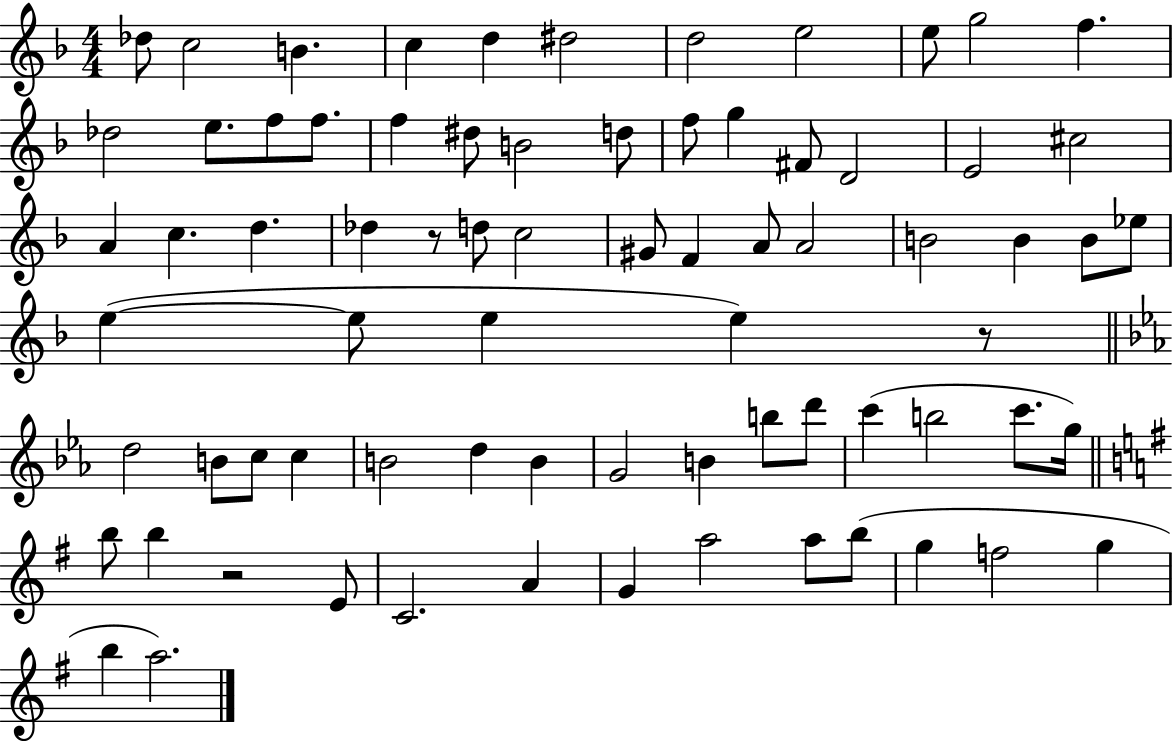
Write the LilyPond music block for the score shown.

{
  \clef treble
  \numericTimeSignature
  \time 4/4
  \key f \major
  des''8 c''2 b'4. | c''4 d''4 dis''2 | d''2 e''2 | e''8 g''2 f''4. | \break des''2 e''8. f''8 f''8. | f''4 dis''8 b'2 d''8 | f''8 g''4 fis'8 d'2 | e'2 cis''2 | \break a'4 c''4. d''4. | des''4 r8 d''8 c''2 | gis'8 f'4 a'8 a'2 | b'2 b'4 b'8 ees''8 | \break e''4~( e''8 e''4 e''4) r8 | \bar "||" \break \key ees \major d''2 b'8 c''8 c''4 | b'2 d''4 b'4 | g'2 b'4 b''8 d'''8 | c'''4( b''2 c'''8. g''16) | \break \bar "||" \break \key g \major b''8 b''4 r2 e'8 | c'2. a'4 | g'4 a''2 a''8 b''8( | g''4 f''2 g''4 | \break b''4 a''2.) | \bar "|."
}